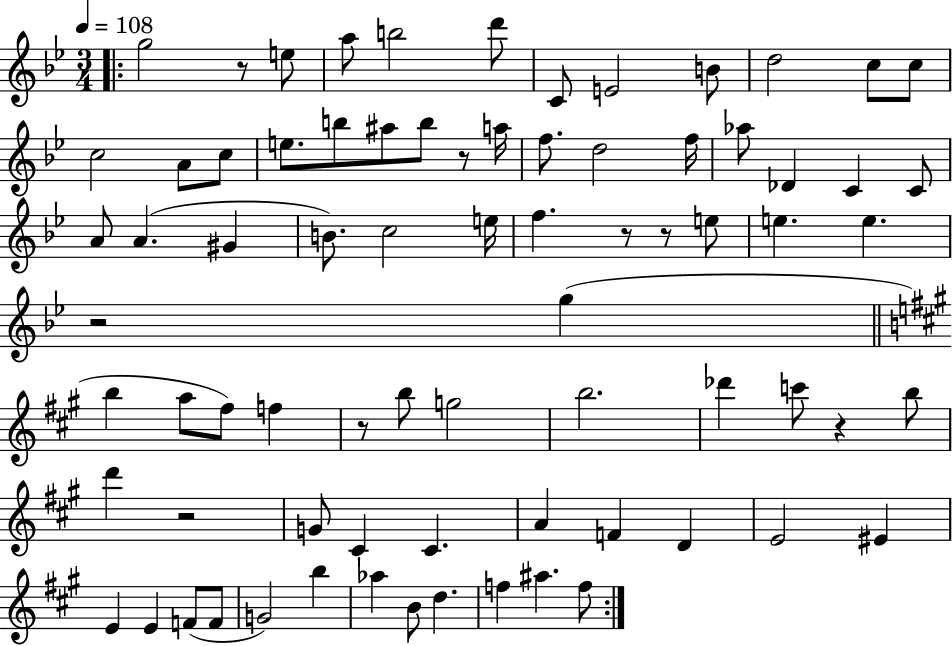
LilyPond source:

{
  \clef treble
  \numericTimeSignature
  \time 3/4
  \key bes \major
  \tempo 4 = 108
  \repeat volta 2 { \bar ".|:" g''2 r8 e''8 | a''8 b''2 d'''8 | c'8 e'2 b'8 | d''2 c''8 c''8 | \break c''2 a'8 c''8 | e''8. b''8 ais''8 b''8 r8 a''16 | f''8. d''2 f''16 | aes''8 des'4 c'4 c'8 | \break a'8 a'4.( gis'4 | b'8.) c''2 e''16 | f''4. r8 r8 e''8 | e''4. e''4. | \break r2 g''4( | \bar "||" \break \key a \major b''4 a''8 fis''8) f''4 | r8 b''8 g''2 | b''2. | des'''4 c'''8 r4 b''8 | \break d'''4 r2 | g'8 cis'4 cis'4. | a'4 f'4 d'4 | e'2 eis'4 | \break e'4 e'4 f'8( f'8 | g'2) b''4 | aes''4 b'8 d''4. | f''4 ais''4. f''8 | \break }
}